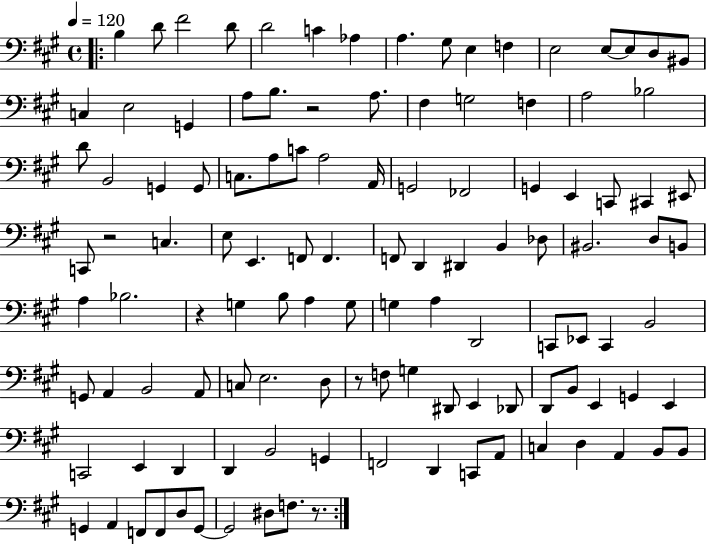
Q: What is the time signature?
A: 4/4